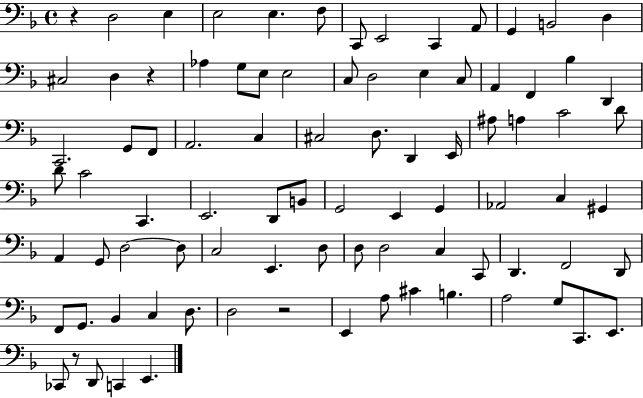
{
  \clef bass
  \time 4/4
  \defaultTimeSignature
  \key f \major
  r4 d2 e4 | e2 e4. f8 | c,8 e,2 c,4 a,8 | g,4 b,2 d4 | \break cis2 d4 r4 | aes4 g8 e8 e2 | c8 d2 e4 c8 | a,4 f,4 bes4 d,4 | \break c,2. g,8 f,8 | a,2. c4 | cis2 d8. d,4 e,16 | ais8 a4 c'2 d'8 | \break d'8 c'2 c,4. | e,2. d,8 b,8 | g,2 e,4 g,4 | aes,2 c4 gis,4 | \break a,4 g,8 d2~ d8 | c2 e,4. d8 | d8 d2 c4 c,8 | d,4. f,2 d,8 | \break f,8 g,8. bes,4 c4 d8. | d2 r2 | e,4 a8 cis'4 b4. | a2 g8 c,8. e,8. | \break ces,8 r8 d,8 c,4 e,4. | \bar "|."
}